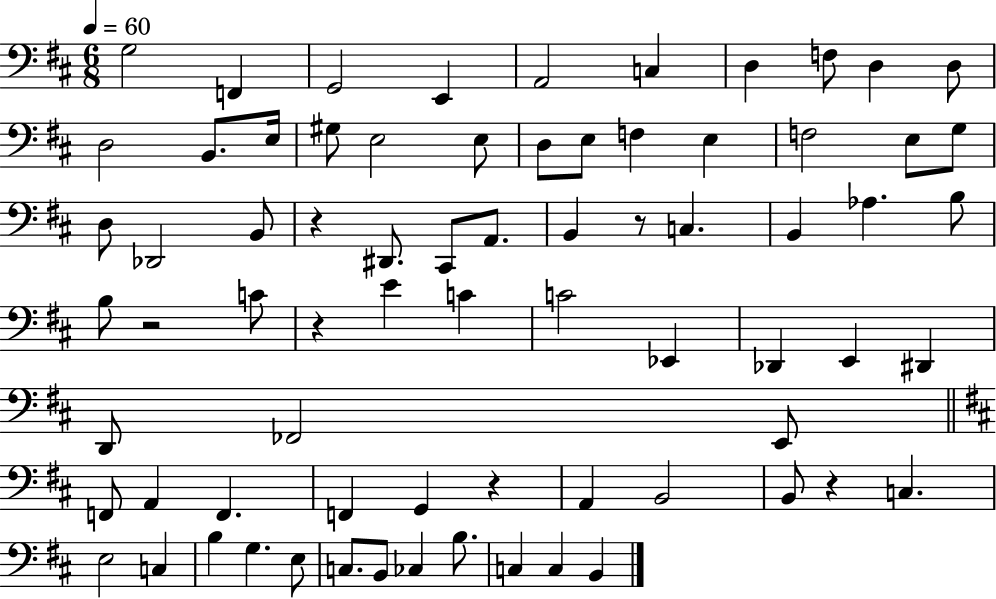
G3/h F2/q G2/h E2/q A2/h C3/q D3/q F3/e D3/q D3/e D3/h B2/e. E3/s G#3/e E3/h E3/e D3/e E3/e F3/q E3/q F3/h E3/e G3/e D3/e Db2/h B2/e R/q D#2/e. C#2/e A2/e. B2/q R/e C3/q. B2/q Ab3/q. B3/e B3/e R/h C4/e R/q E4/q C4/q C4/h Eb2/q Db2/q E2/q D#2/q D2/e Fb2/h E2/e F2/e A2/q F2/q. F2/q G2/q R/q A2/q B2/h B2/e R/q C3/q. E3/h C3/q B3/q G3/q. E3/e C3/e. B2/e Cb3/q B3/e. C3/q C3/q B2/q